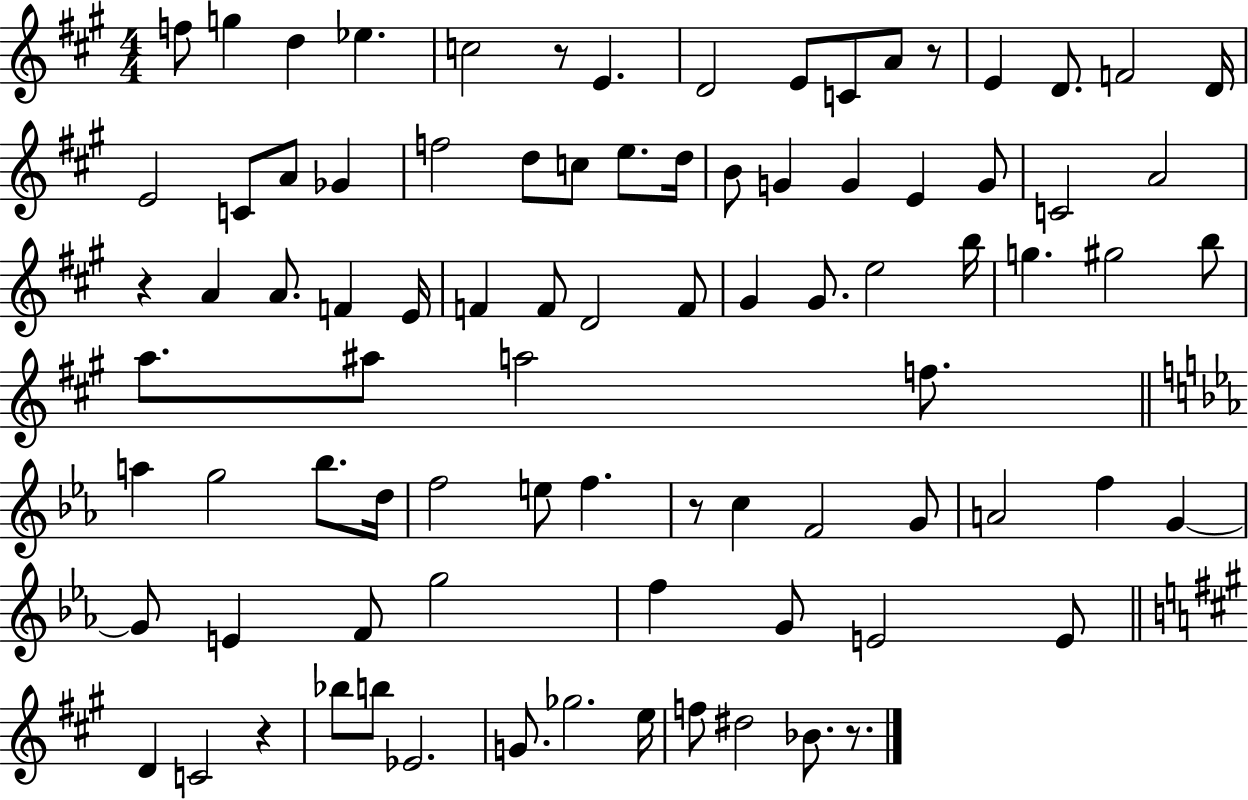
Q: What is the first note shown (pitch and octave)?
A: F5